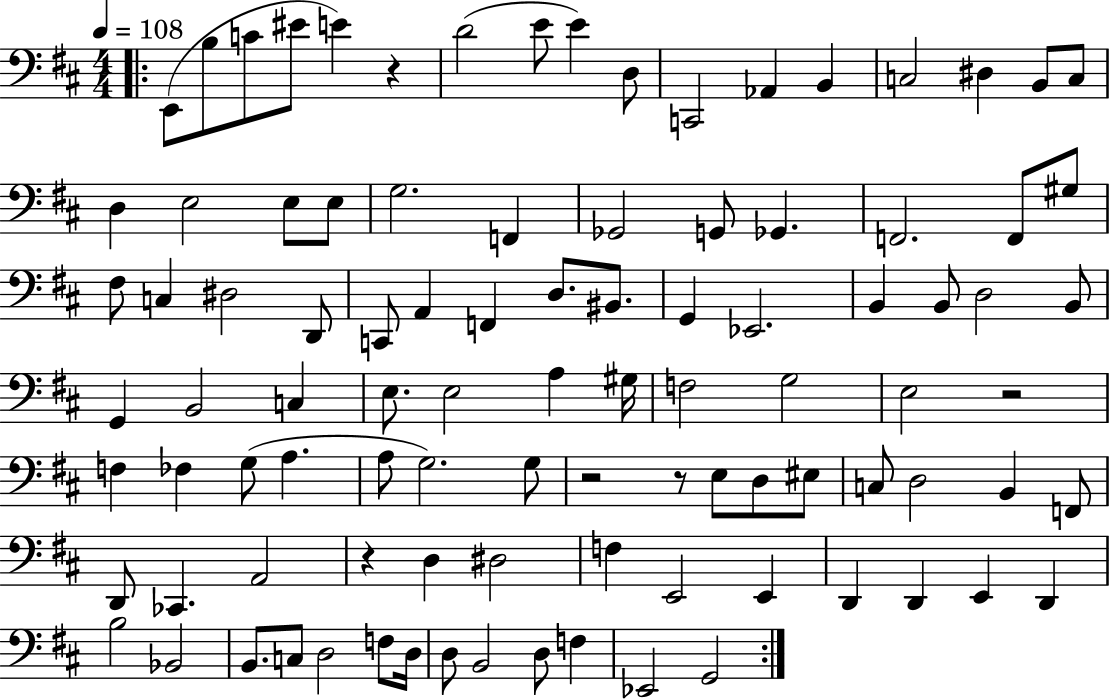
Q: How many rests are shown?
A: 5